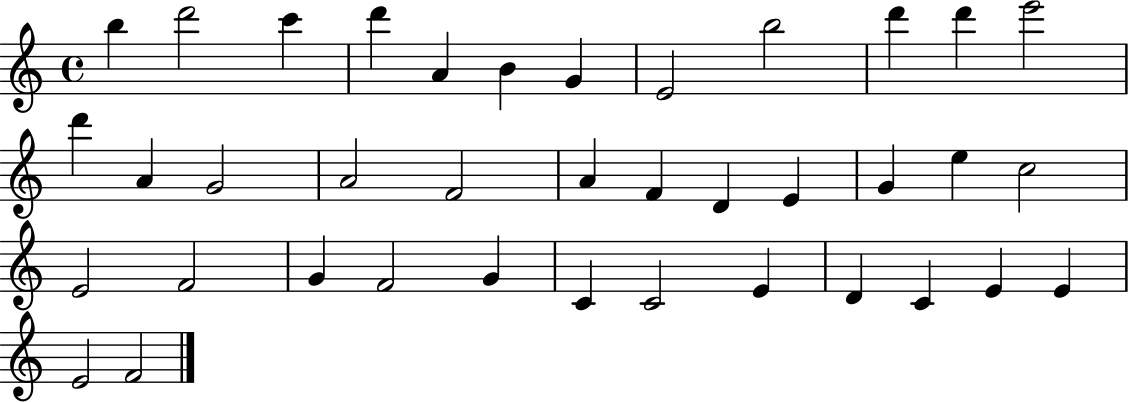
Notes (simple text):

B5/q D6/h C6/q D6/q A4/q B4/q G4/q E4/h B5/h D6/q D6/q E6/h D6/q A4/q G4/h A4/h F4/h A4/q F4/q D4/q E4/q G4/q E5/q C5/h E4/h F4/h G4/q F4/h G4/q C4/q C4/h E4/q D4/q C4/q E4/q E4/q E4/h F4/h